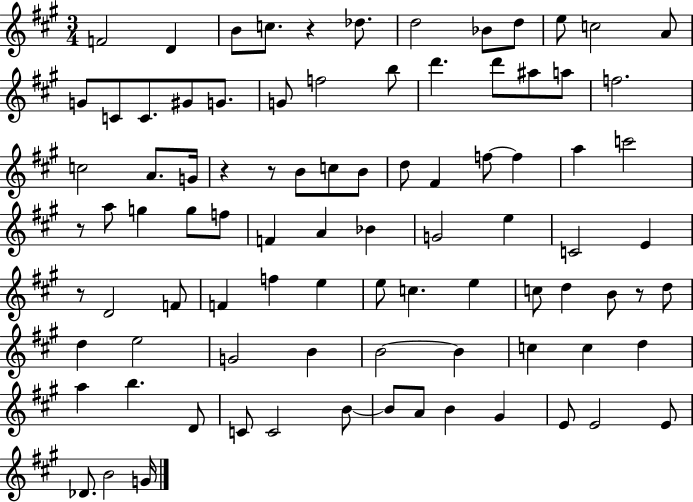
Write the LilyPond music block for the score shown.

{
  \clef treble
  \numericTimeSignature
  \time 3/4
  \key a \major
  f'2 d'4 | b'8 c''8. r4 des''8. | d''2 bes'8 d''8 | e''8 c''2 a'8 | \break g'8 c'8 c'8. gis'8 g'8. | g'8 f''2 b''8 | d'''4. d'''8 ais''8 a''8 | f''2. | \break c''2 a'8. g'16 | r4 r8 b'8 c''8 b'8 | d''8 fis'4 f''8~ f''4 | a''4 c'''2 | \break r8 a''8 g''4 g''8 f''8 | f'4 a'4 bes'4 | g'2 e''4 | c'2 e'4 | \break r8 d'2 f'8 | f'4 f''4 e''4 | e''8 c''4. e''4 | c''8 d''4 b'8 r8 d''8 | \break d''4 e''2 | g'2 b'4 | b'2~ b'4 | c''4 c''4 d''4 | \break a''4 b''4. d'8 | c'8 c'2 b'8~ | b'8 a'8 b'4 gis'4 | e'8 e'2 e'8 | \break des'8. b'2 g'16 | \bar "|."
}